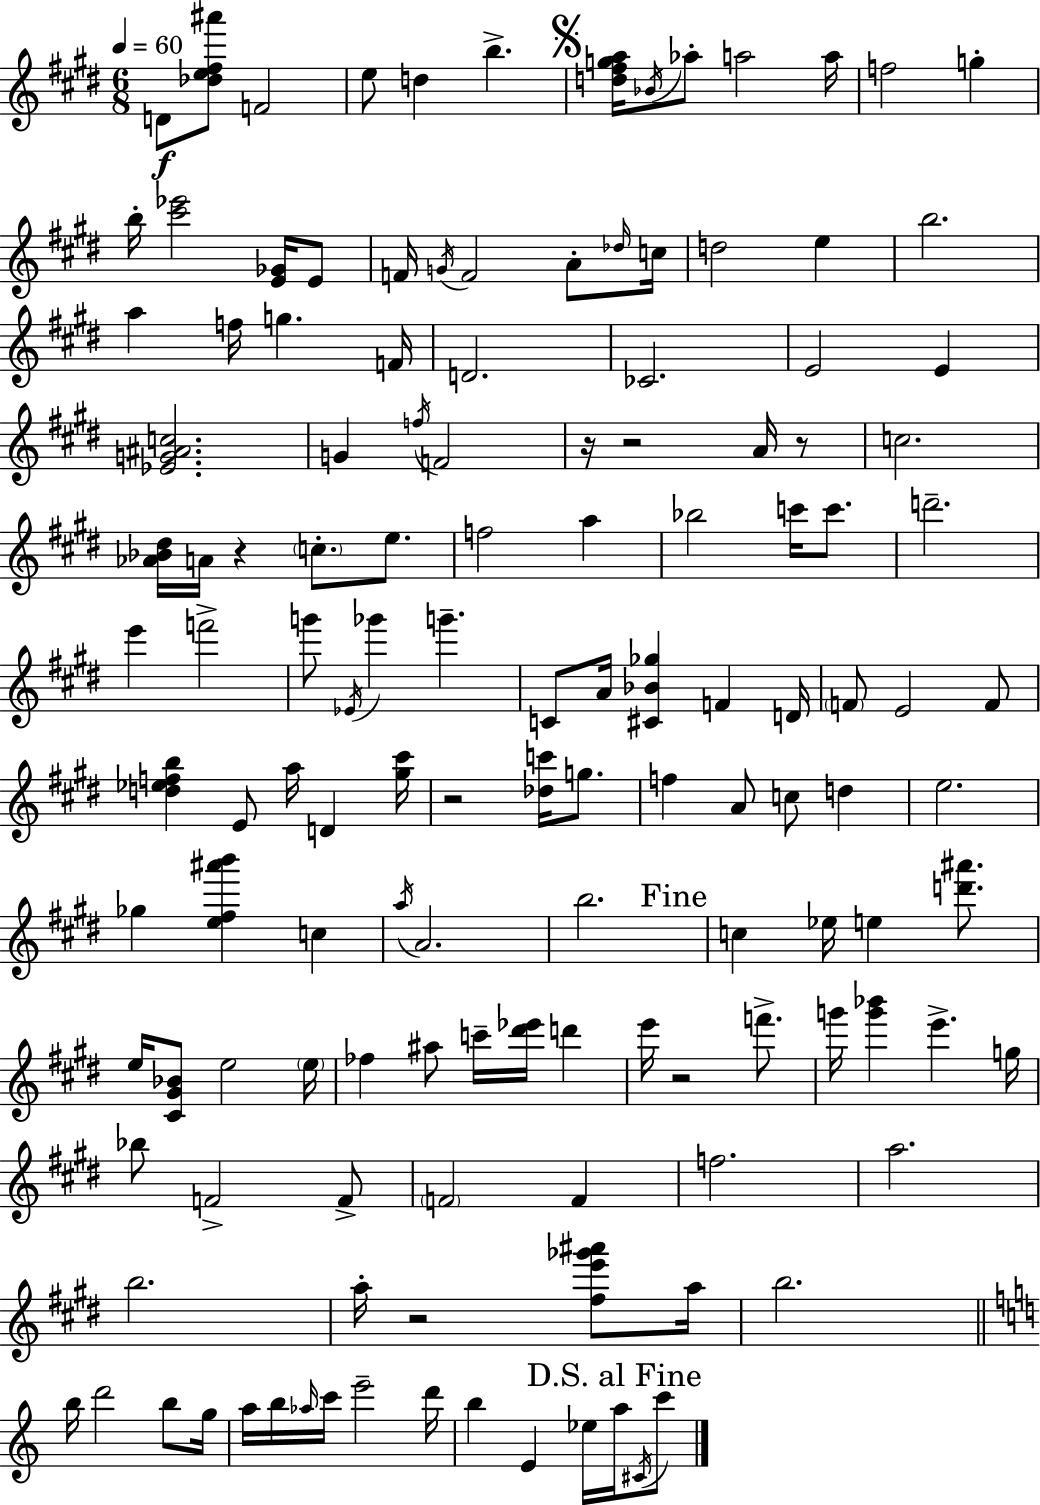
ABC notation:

X:1
T:
M:6/8
L:1/8
Q:1/4=60
K:E
!f!=D [_def^a'] =F4 | e =d2 !accent!b3 !segno!| [=df=ga]/2 {/_B/2} ._a =a4 =a/2 | =f4 .=g2 |
.b/2 [c'_e']4 [=E_G]/2 =E | =F/2 {/=G/2} =F4 .A {_d/2} =c/2 | =d4 e2 | b6 |
a2 =f/2 =g3 =F/2 | =D6 | _C6 | E4 E2 |
[_E=G^A=c]6 | =G2 {/=f/2} =F4 | z/2 z4 A/2 z | =c6 |
[_A_Bd]/2 =A/2 z2 .=c3/2 e3/2 | =f4 a2 | _b4 =c'/2 =c'3/2 | !tenuto!=d'6 |
e'2 !accent!=f'4 | =g' {/_E/2} _g'2 !tenuto!=g'3 | =C A/2 [^C_B_g]2 =F2 =D/2 | =F E4 =F |
[=d_e=fb]2 =E a/2 =D2 [gc']/2 | z4 [_d=c']/2 =g3/2 | =f2 A =c =d2 | e6 |
_g2 [ef^a'b']2 =c2 | {/a/2} A6 | b6 "^Fine"| =c2 _e/2 =e2 [=d'^a']3/2 |
e/2 [CG_B] e4 e/2 | _f2 ^a !tenuto!=c'/2 [d'_e']/2 =d'2 | e'/2 z4 !accent!=f'3/2 | =g'/2 [=g'_b']2 !accent!e'3 =g/2 |
_b !accent!=F4 !accent!=F | =F4 =F2 | =f6 | a6 |
b6 | .a/2 z4 [fe'_g'^a'] =a/2 | b6 ||
K:C
b/2 d'4 b g/2 | a/2 b/2 {_a/2} c'/2 !tenuto!e'4 d'/2 | b2 E2 _e/2 a/2 {/^C/2} =c' "^D.S. al Fine"|]